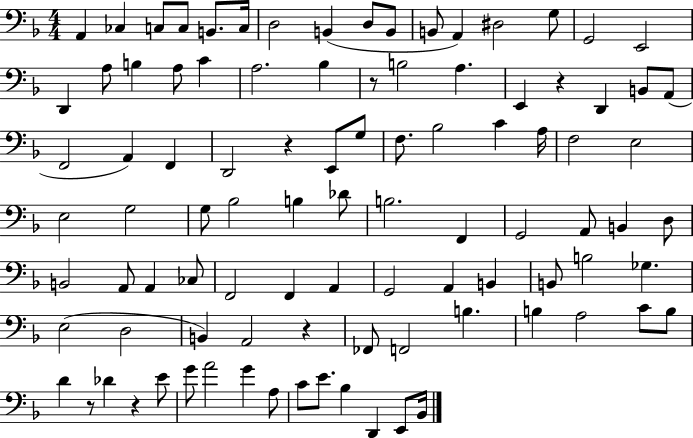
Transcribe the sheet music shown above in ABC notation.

X:1
T:
M:4/4
L:1/8
K:F clef=bass
A,,2 _C,2 =C, =C, =B,,3/2 =C,/2 | D,4 (=B,,2 D, =B,, | =B,, A,,2) ^D,4 G, | G,,4 E,,4 |
D,,2 A, =B,2 A, C2 | A,6 B,2 | z =B,4 A,3 | E,,2 z2 D,,2 =B,, (A,, |
F,,4 A,,2) F,,2 | D,,4 z2 E,, G, | F,3/2 B,4 C2 A,/2 | F,4 E,4 |
E,4 G,4 | G, B,4 =B,2 _D | =B,6 F,,2 | G,,4 A,, =B,,2 D, |
=B,,4 A,, A,,2 _C, | F,,4 F,,2 A,,2 | G,,4 A,,2 =B,,2 | =B,, =B,4 _G,3 |
(E,4 D,4 | =B,,2) A,,4 z2 | _F,, =F,,4 =B,3 | =B,2 A,4 C =B, |
D2 z _D2 z2 E | G A4 G2 A, | C E3/2 B,2 D,,2 E,, B,,/2 |]